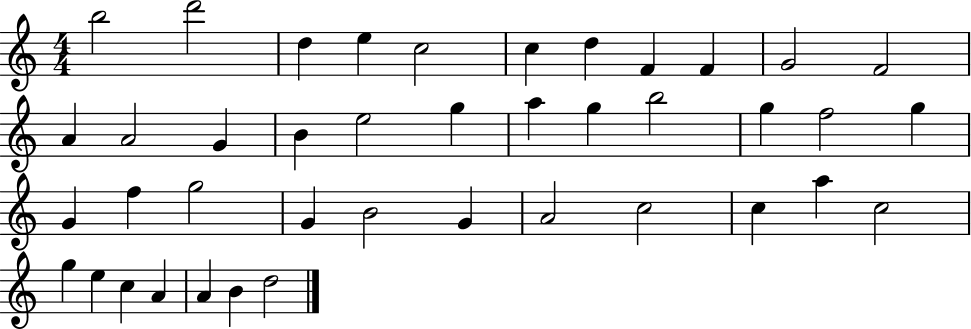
{
  \clef treble
  \numericTimeSignature
  \time 4/4
  \key c \major
  b''2 d'''2 | d''4 e''4 c''2 | c''4 d''4 f'4 f'4 | g'2 f'2 | \break a'4 a'2 g'4 | b'4 e''2 g''4 | a''4 g''4 b''2 | g''4 f''2 g''4 | \break g'4 f''4 g''2 | g'4 b'2 g'4 | a'2 c''2 | c''4 a''4 c''2 | \break g''4 e''4 c''4 a'4 | a'4 b'4 d''2 | \bar "|."
}